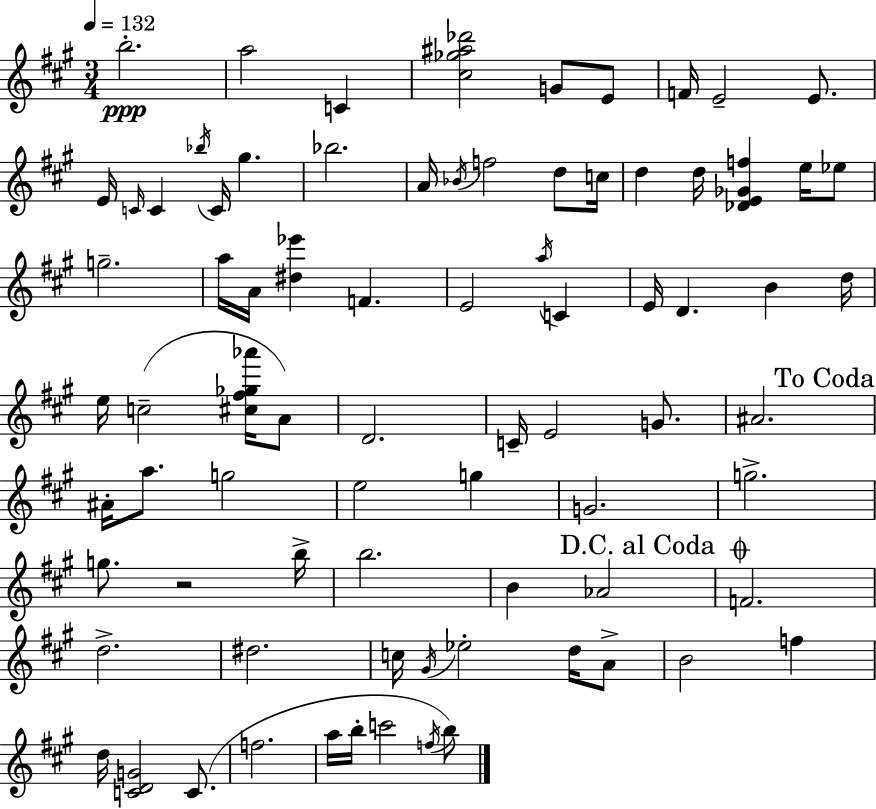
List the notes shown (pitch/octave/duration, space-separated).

B5/h. A5/h C4/q [C#5,Gb5,A#5,Db6]/h G4/e E4/e F4/s E4/h E4/e. E4/s {C4/s} C4/q {Bb5/s} C4/s G#5/q. Bb5/h. A4/s {Bb4/s} F5/h D5/e C5/s D5/q D5/s [Db4,E4,Gb4,F5]/q E5/s Eb5/e G5/h. A5/s A4/s [D#5,Eb6]/q F4/q. E4/h {A5/s} C4/q E4/s D4/q. B4/q D5/s E5/s C5/h [C#5,F#5,Gb5,Ab6]/s A4/e D4/h. C4/s E4/h G4/e. A#4/h. A#4/s A5/e. G5/h E5/h G5/q G4/h. G5/h. G5/e. R/h B5/s B5/h. B4/q Ab4/h F4/h. D5/h. D#5/h. C5/s {G#4/s} Eb5/h D5/s A4/e B4/h F5/q D5/s [C4,D4,G4]/h C4/e. F5/h. A5/s B5/s C6/h {F5/s} B5/e